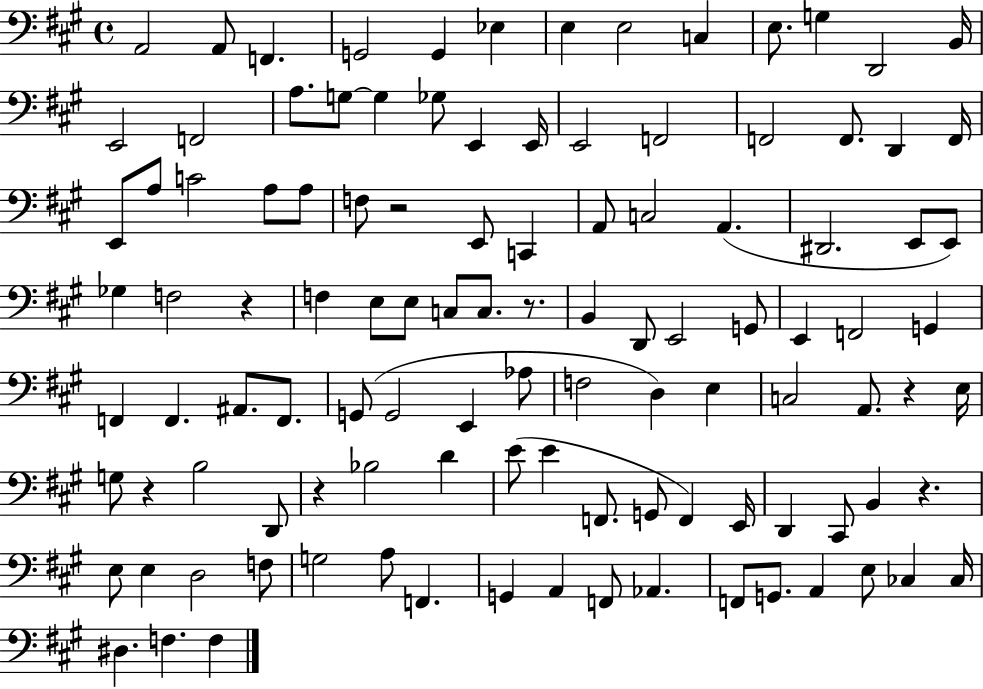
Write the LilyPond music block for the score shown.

{
  \clef bass
  \time 4/4
  \defaultTimeSignature
  \key a \major
  a,2 a,8 f,4. | g,2 g,4 ees4 | e4 e2 c4 | e8. g4 d,2 b,16 | \break e,2 f,2 | a8. g8~ g4 ges8 e,4 e,16 | e,2 f,2 | f,2 f,8. d,4 f,16 | \break e,8 a8 c'2 a8 a8 | f8 r2 e,8 c,4 | a,8 c2 a,4.( | dis,2. e,8 e,8) | \break ges4 f2 r4 | f4 e8 e8 c8 c8. r8. | b,4 d,8 e,2 g,8 | e,4 f,2 g,4 | \break f,4 f,4. ais,8. f,8. | g,8( g,2 e,4 aes8 | f2 d4) e4 | c2 a,8. r4 e16 | \break g8 r4 b2 d,8 | r4 bes2 d'4 | e'8( e'4 f,8. g,8 f,4) e,16 | d,4 cis,8 b,4 r4. | \break e8 e4 d2 f8 | g2 a8 f,4. | g,4 a,4 f,8 aes,4. | f,8 g,8. a,4 e8 ces4 ces16 | \break dis4. f4. f4 | \bar "|."
}